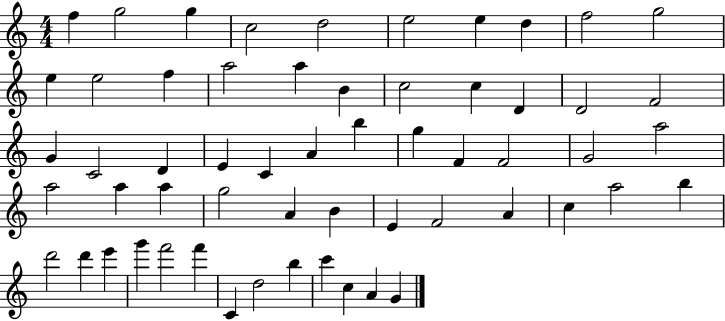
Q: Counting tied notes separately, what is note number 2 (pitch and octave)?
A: G5